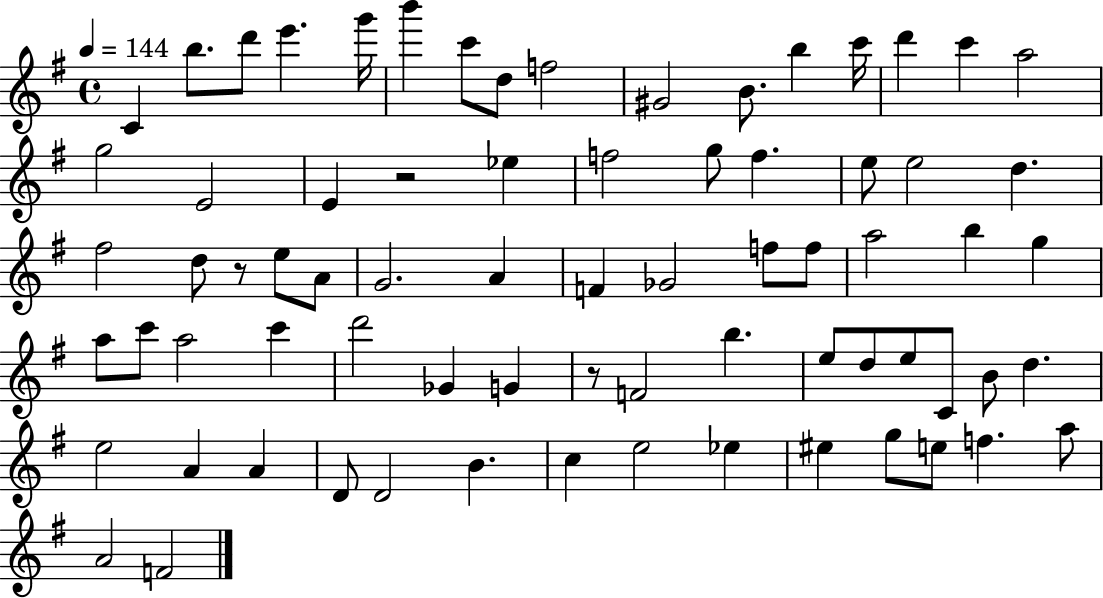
X:1
T:
M:C
L:1/8
Q:1/4=144
K:G
C2 b3/2 d' e'3 g'/2 | b'2 c' d =f4 | ^G4 B3/2 b2 c'/2 | d'2 c'2 a4 |
g4 E4 | E2 z4 _e2 | =f4 g =f3 | e e4 d3 |
f4 d z e A | G6 A2 | =F2 _G4 =f =f | a4 b2 g2 |
a c' a4 c'2 | d'4 _G2 =G2 | z =F4 b3 | e d e C B d3 |
e4 A2 A2 | D D4 B3 | c2 e4 _e2 | ^e2 g =e =f3 a |
A4 =F4 |]